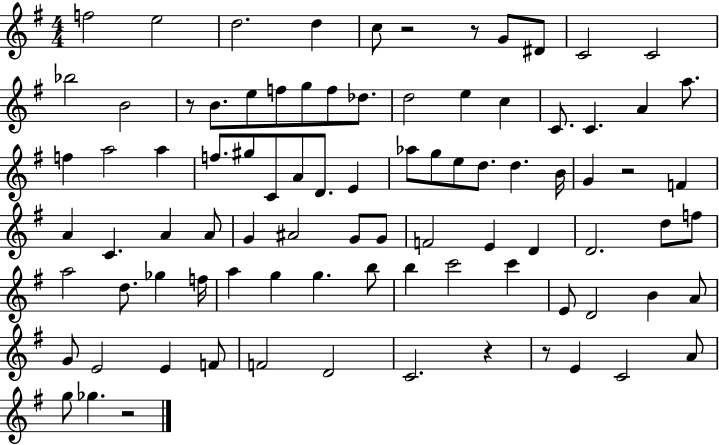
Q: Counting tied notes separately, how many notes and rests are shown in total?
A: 89